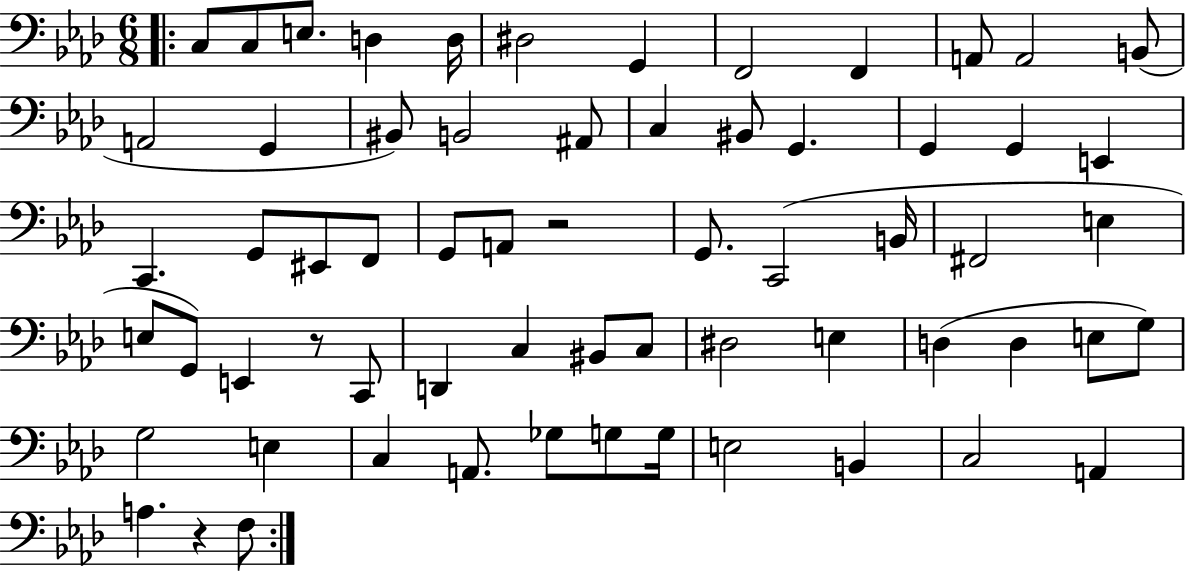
{
  \clef bass
  \numericTimeSignature
  \time 6/8
  \key aes \major
  \repeat volta 2 { \bar ".|:" c8 c8 e8. d4 d16 | dis2 g,4 | f,2 f,4 | a,8 a,2 b,8( | \break a,2 g,4 | bis,8) b,2 ais,8 | c4 bis,8 g,4. | g,4 g,4 e,4 | \break c,4. g,8 eis,8 f,8 | g,8 a,8 r2 | g,8. c,2( b,16 | fis,2 e4 | \break e8 g,8) e,4 r8 c,8 | d,4 c4 bis,8 c8 | dis2 e4 | d4( d4 e8 g8) | \break g2 e4 | c4 a,8. ges8 g8 g16 | e2 b,4 | c2 a,4 | \break a4. r4 f8 | }
}